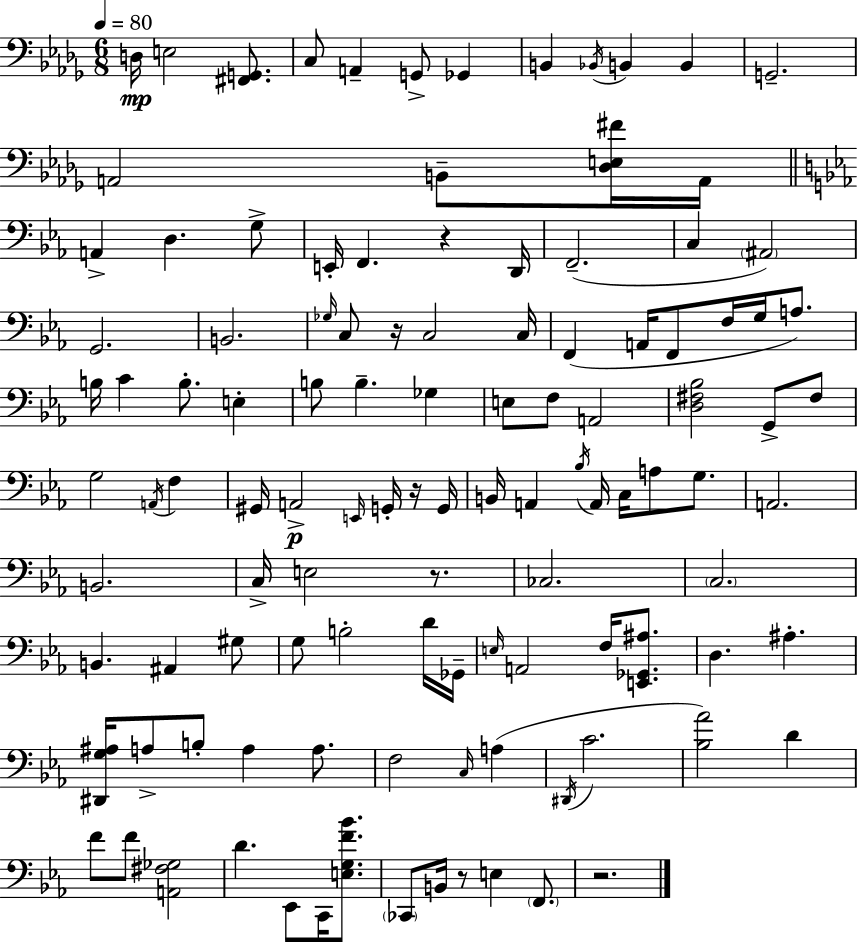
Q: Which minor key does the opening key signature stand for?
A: Bb minor